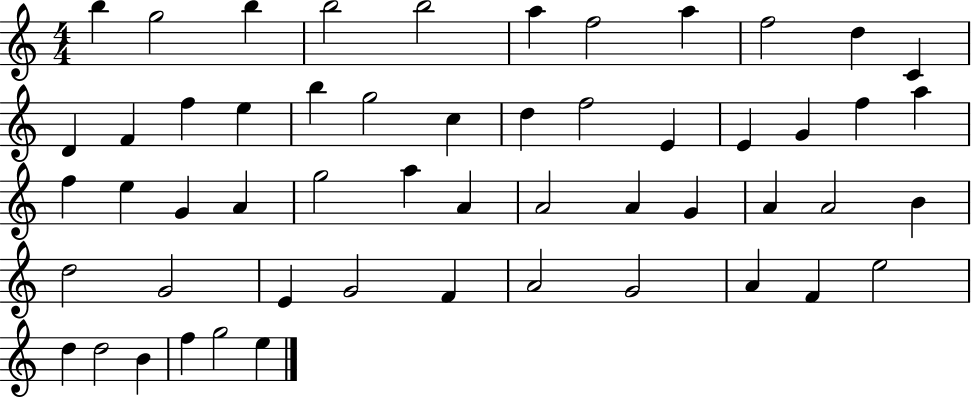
B5/q G5/h B5/q B5/h B5/h A5/q F5/h A5/q F5/h D5/q C4/q D4/q F4/q F5/q E5/q B5/q G5/h C5/q D5/q F5/h E4/q E4/q G4/q F5/q A5/q F5/q E5/q G4/q A4/q G5/h A5/q A4/q A4/h A4/q G4/q A4/q A4/h B4/q D5/h G4/h E4/q G4/h F4/q A4/h G4/h A4/q F4/q E5/h D5/q D5/h B4/q F5/q G5/h E5/q